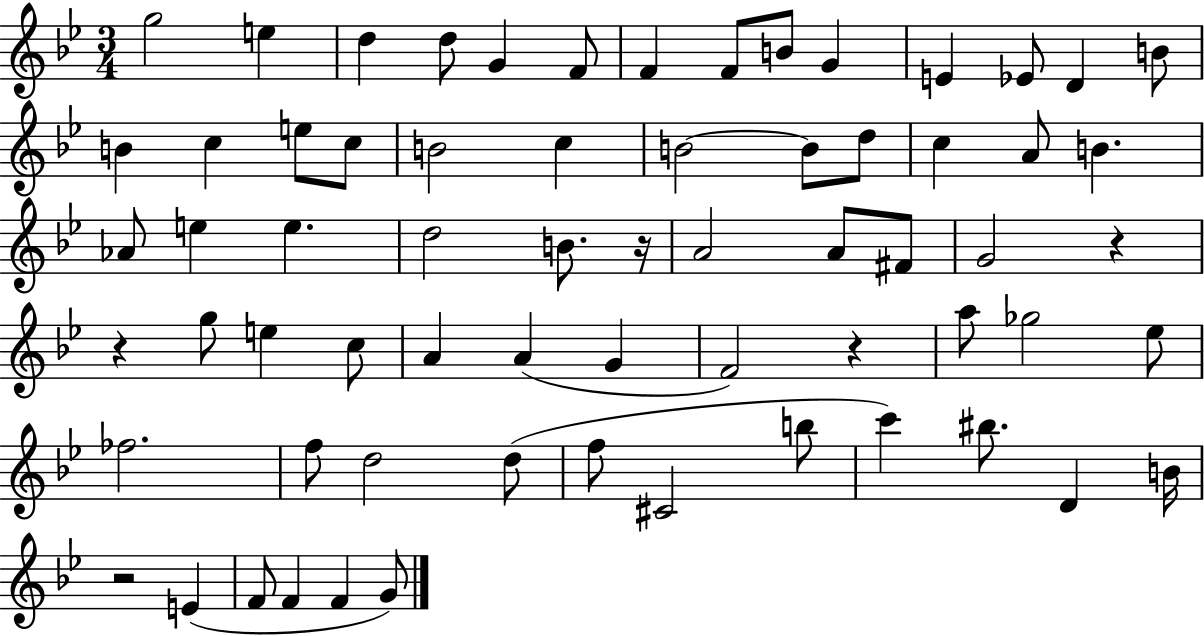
G5/h E5/q D5/q D5/e G4/q F4/e F4/q F4/e B4/e G4/q E4/q Eb4/e D4/q B4/e B4/q C5/q E5/e C5/e B4/h C5/q B4/h B4/e D5/e C5/q A4/e B4/q. Ab4/e E5/q E5/q. D5/h B4/e. R/s A4/h A4/e F#4/e G4/h R/q R/q G5/e E5/q C5/e A4/q A4/q G4/q F4/h R/q A5/e Gb5/h Eb5/e Fb5/h. F5/e D5/h D5/e F5/e C#4/h B5/e C6/q B#5/e. D4/q B4/s R/h E4/q F4/e F4/q F4/q G4/e